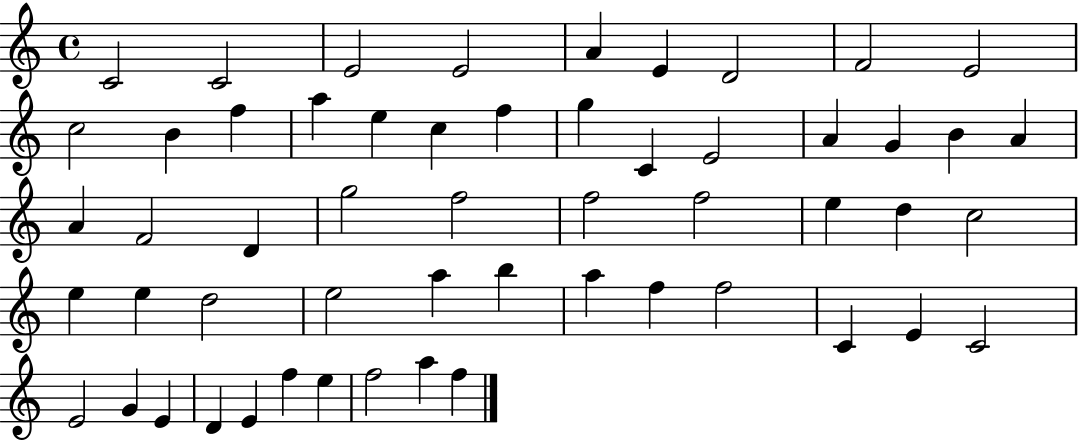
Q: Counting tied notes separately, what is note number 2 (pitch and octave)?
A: C4